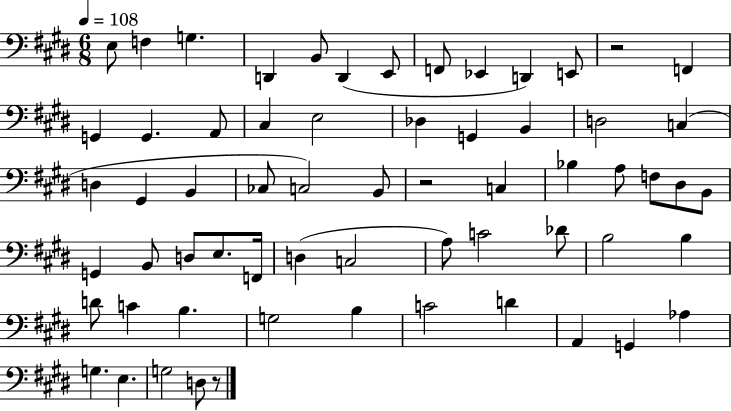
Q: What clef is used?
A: bass